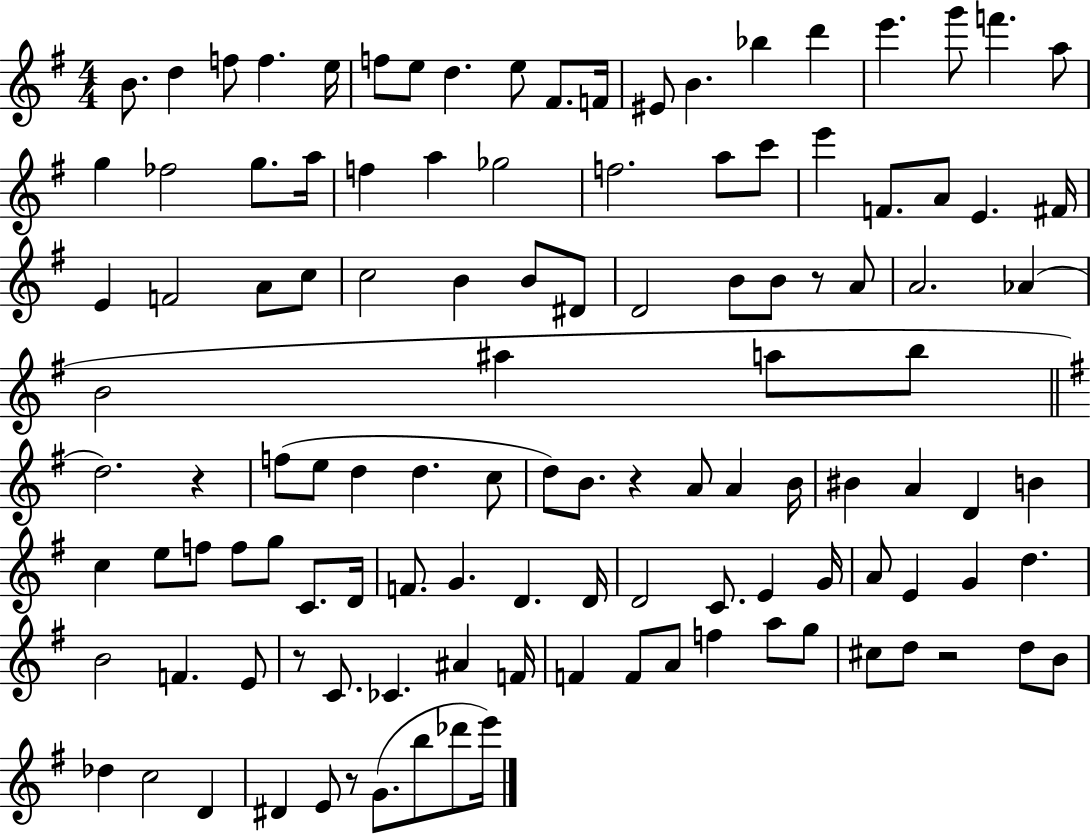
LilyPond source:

{
  \clef treble
  \numericTimeSignature
  \time 4/4
  \key g \major
  b'8. d''4 f''8 f''4. e''16 | f''8 e''8 d''4. e''8 fis'8. f'16 | eis'8 b'4. bes''4 d'''4 | e'''4. g'''8 f'''4. a''8 | \break g''4 fes''2 g''8. a''16 | f''4 a''4 ges''2 | f''2. a''8 c'''8 | e'''4 f'8. a'8 e'4. fis'16 | \break e'4 f'2 a'8 c''8 | c''2 b'4 b'8 dis'8 | d'2 b'8 b'8 r8 a'8 | a'2. aes'4( | \break b'2 ais''4 a''8 b''8 | \bar "||" \break \key g \major d''2.) r4 | f''8( e''8 d''4 d''4. c''8 | d''8) b'8. r4 a'8 a'4 b'16 | bis'4 a'4 d'4 b'4 | \break c''4 e''8 f''8 f''8 g''8 c'8. d'16 | f'8. g'4. d'4. d'16 | d'2 c'8. e'4 g'16 | a'8 e'4 g'4 d''4. | \break b'2 f'4. e'8 | r8 c'8. ces'4. ais'4 f'16 | f'4 f'8 a'8 f''4 a''8 g''8 | cis''8 d''8 r2 d''8 b'8 | \break des''4 c''2 d'4 | dis'4 e'8 r8 g'8.( b''8 des'''8 e'''16) | \bar "|."
}